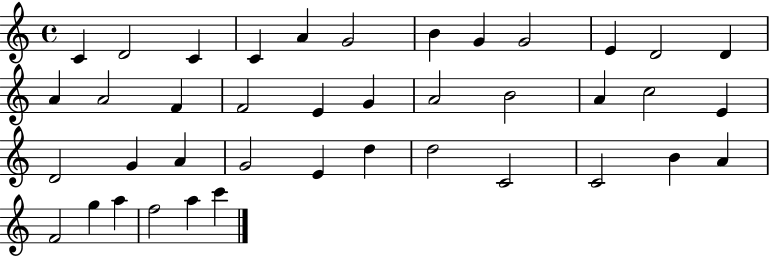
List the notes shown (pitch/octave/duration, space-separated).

C4/q D4/h C4/q C4/q A4/q G4/h B4/q G4/q G4/h E4/q D4/h D4/q A4/q A4/h F4/q F4/h E4/q G4/q A4/h B4/h A4/q C5/h E4/q D4/h G4/q A4/q G4/h E4/q D5/q D5/h C4/h C4/h B4/q A4/q F4/h G5/q A5/q F5/h A5/q C6/q